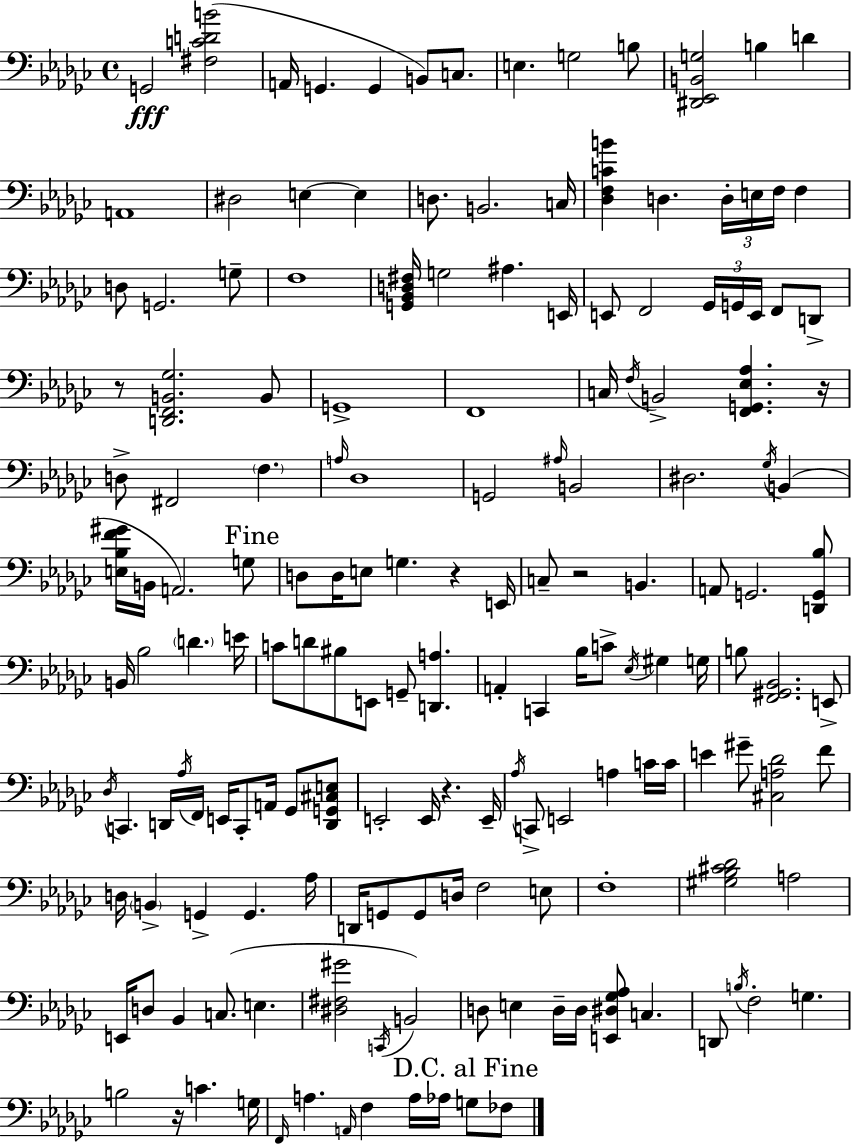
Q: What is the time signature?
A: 4/4